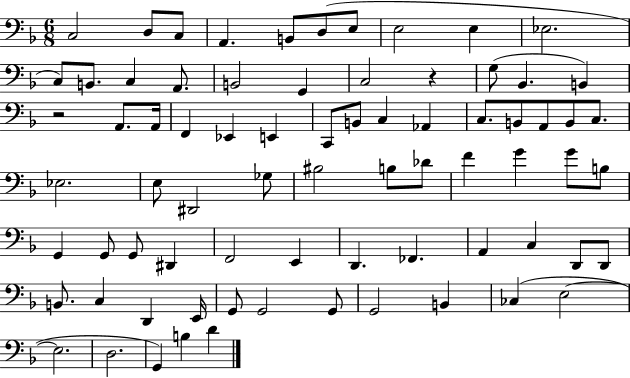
C3/h D3/e C3/e A2/q. B2/e D3/e E3/e E3/h E3/q Eb3/h. C3/e B2/e. C3/q A2/e. B2/h G2/q C3/h R/q G3/e Bb2/q. B2/q R/h A2/e. A2/s F2/q Eb2/q E2/q C2/e B2/e C3/q Ab2/q C3/e. B2/e A2/e B2/e C3/e. Eb3/h. E3/e D#2/h Gb3/e B#3/h B3/e Db4/e F4/q G4/q G4/e B3/e G2/q G2/e G2/e D#2/q F2/h E2/q D2/q. Fb2/q. A2/q C3/q D2/e D2/e B2/e. C3/q D2/q E2/s G2/e G2/h G2/e G2/h B2/q Cb3/q E3/h E3/h. D3/h. G2/q B3/q D4/q